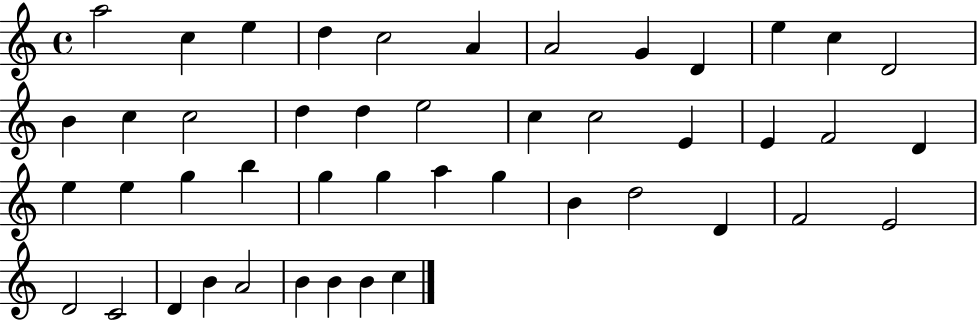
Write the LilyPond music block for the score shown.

{
  \clef treble
  \time 4/4
  \defaultTimeSignature
  \key c \major
  a''2 c''4 e''4 | d''4 c''2 a'4 | a'2 g'4 d'4 | e''4 c''4 d'2 | \break b'4 c''4 c''2 | d''4 d''4 e''2 | c''4 c''2 e'4 | e'4 f'2 d'4 | \break e''4 e''4 g''4 b''4 | g''4 g''4 a''4 g''4 | b'4 d''2 d'4 | f'2 e'2 | \break d'2 c'2 | d'4 b'4 a'2 | b'4 b'4 b'4 c''4 | \bar "|."
}